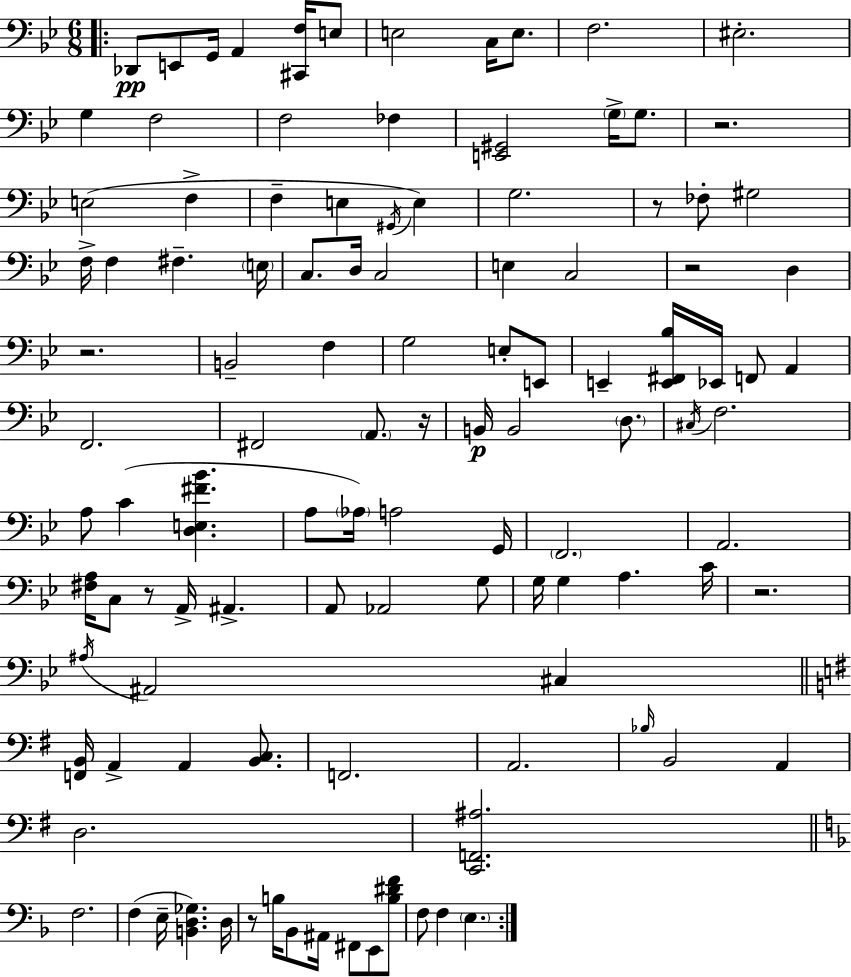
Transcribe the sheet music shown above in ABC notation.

X:1
T:
M:6/8
L:1/8
K:Bb clef=bass
|: !pp!_D,, =E,, G,,/2 A,,2 [^C,,F,]/2 =E, | =E,4 C,/2 =E,3/2 | F,6 | .^E,6 |
G,2 F,4 | F,4 _F,2 | [=E,,^G,,]4 !accent!=G,/2 =G,3/2 | z6 |
(=E,4 !accent!F,2 | !tenuto!F,2 =E,2 {/^G,,/2} =E,2) | G,6 | z ._F, ^G,4 |
!accent!F,/2 F,2 !tenuto!^F,3 =E,/2 | C,3/2 D,/2 C,4 | =E,2 C,4 | z4 D,2 |
z6 | !tenuto!=B,,4 F,2 | G,4 .=E, =E,, | !tenuto!=E,,2 [=E,,^F,,B,]/2 _E,,/2 =F,, A,,2 |
F,,6 | ^F,,4 A,,3/2 z/2 | !p!=B,,/2 =B,,4 D,3/2 | {/^C,/2} F,6 |
A, (C2 [D,=E,^FB]3 | A, _A,/2) =A,4 G,,/2 | F,,6 | A,,6 |
[^F,A,]/2 C, z !accent!A,,/2 !accent!^A,,3 | A,, _A,,4 G, | G,/2 G,2 A,3 C/2 | z6 |
{/^A,/2} ^A,,4 ^C,2 ||
K:G clef=bass
[=F,,B,,]/2 !accent!A,,2 A,,2 [B,,C,]3/2 | =F,,6 | A,,6 | {_B,/2} =B,,4 A,,2 |
D,6 | [C,,=F,,^A,]6 ||
K:Dm clef=bass
F,6 | (F,2 !tenuto!E,/2 [=B,,D,_G,]3) D,/2 | z =B,/2 _B,, ^A,,/2 ^F,, E,, [=B,^D=F] | F, F,2 E,3 :|